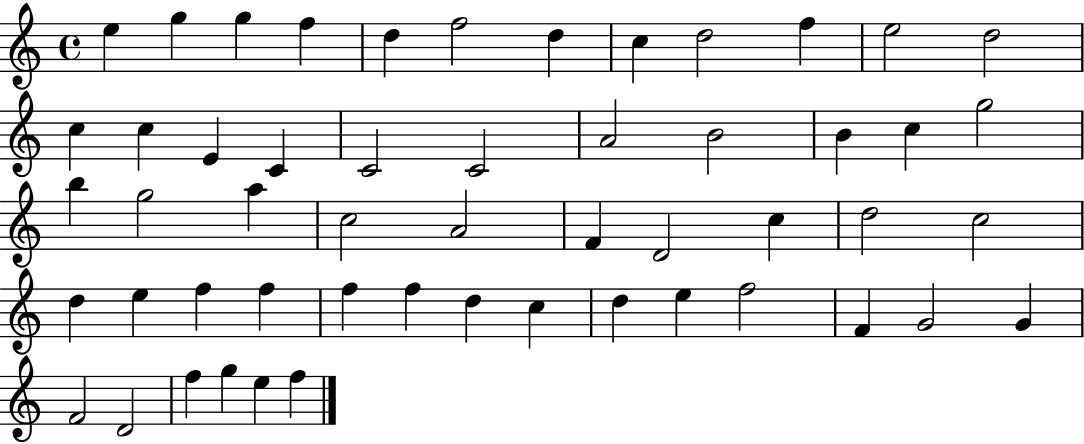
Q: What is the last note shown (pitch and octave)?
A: F5